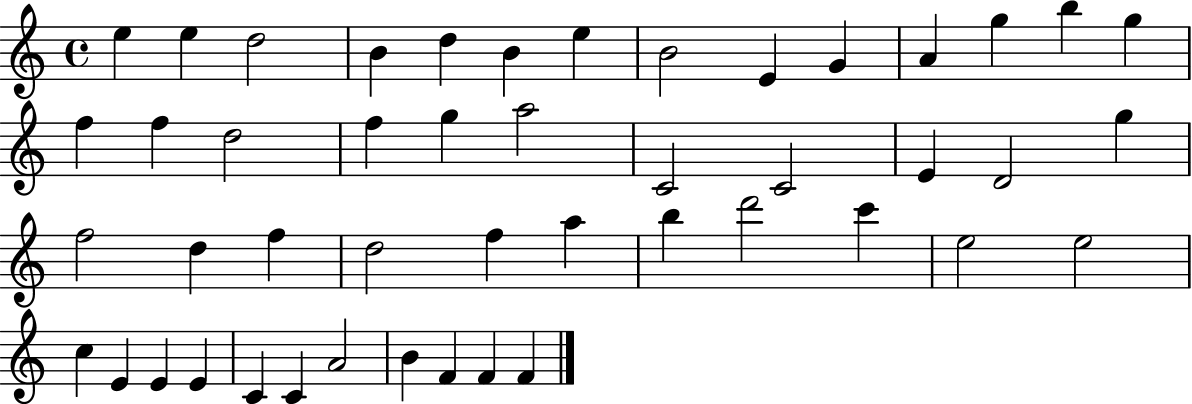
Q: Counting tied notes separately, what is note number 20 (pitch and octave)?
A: A5